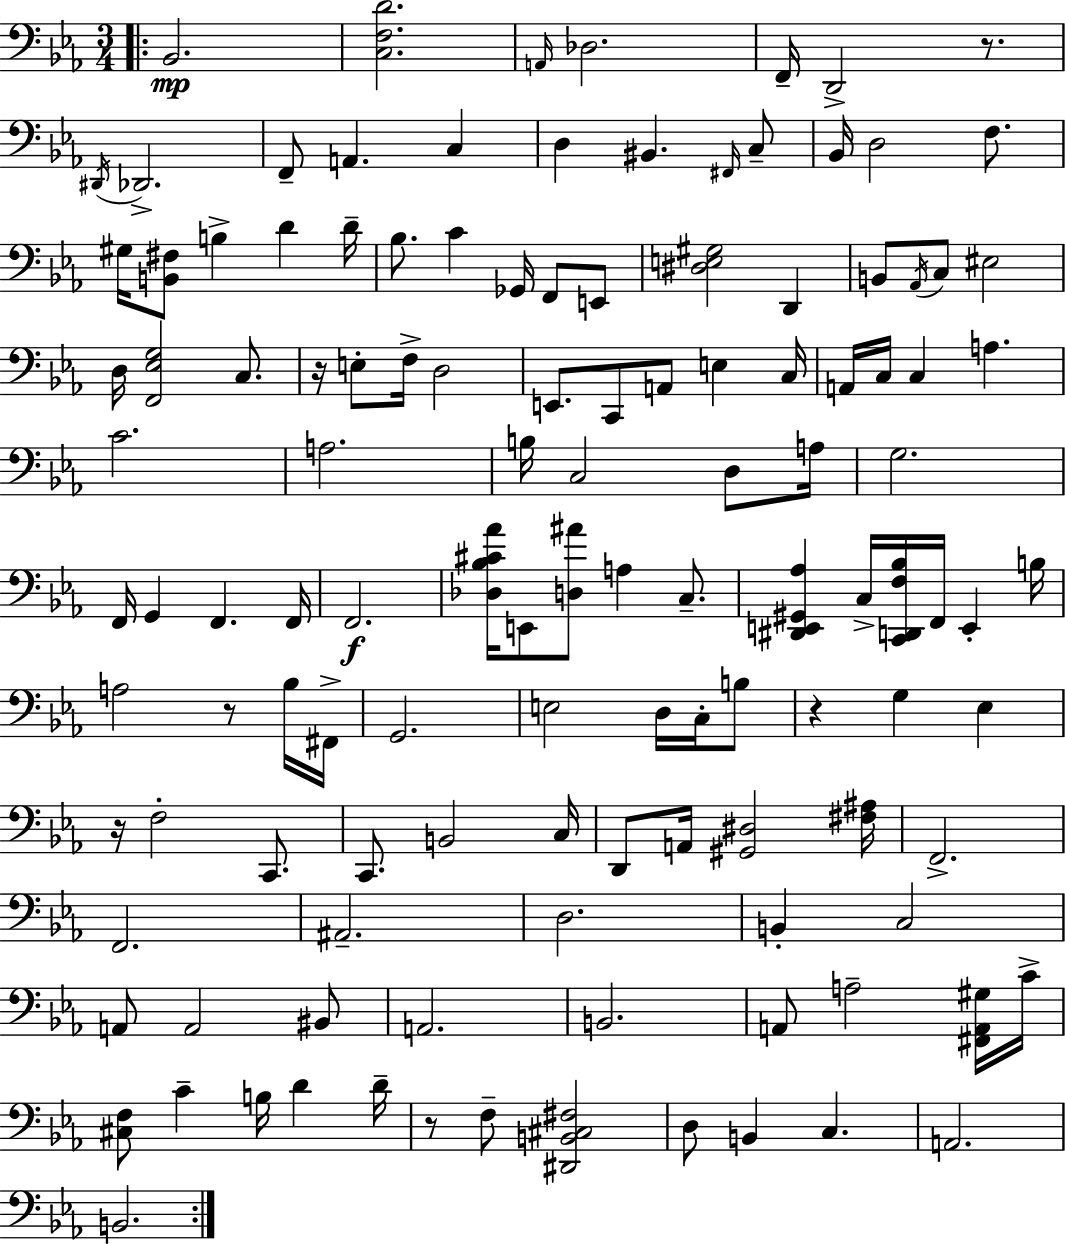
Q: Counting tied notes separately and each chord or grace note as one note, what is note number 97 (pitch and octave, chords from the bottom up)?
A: C3